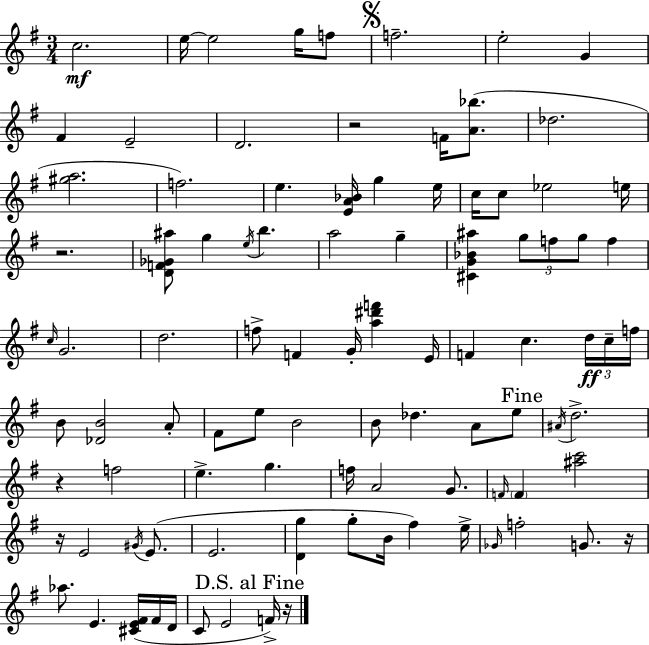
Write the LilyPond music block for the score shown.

{
  \clef treble
  \numericTimeSignature
  \time 3/4
  \key e \minor
  c''2.\mf | e''16~ e''2 g''16 f''8 | \mark \markup { \musicglyph "scripts.segno" } f''2.-- | e''2-. g'4 | \break fis'4 e'2-- | d'2. | r2 f'16 <a' bes''>8.( | des''2. | \break <gis'' a''>2. | f''2.) | e''4. <e' a' bes'>16 g''4 e''16 | c''16 c''8 ees''2 e''16 | \break r2. | <d' f' ges' ais''>8 g''4 \acciaccatura { e''16 } b''4. | a''2 g''4-- | <cis' g' bes' ais''>4 \tuplet 3/2 { g''8 f''8 g''8 } f''4 | \break \grace { c''16 } g'2. | d''2. | f''8-> f'4 g'16-. <a'' dis''' f'''>4 e'16 | f'4 c''4. \tuplet 3/2 { d''16\ff c''16-- f''16 } | \break b'8 <des' b'>2 a'8-. | fis'8 e''8 b'2 | b'8 des''4. a'8 e''8 | \once \override Score.RehearsalMark.break-visibility = #begin-of-line-invisible \once \override Score.RehearsalMark.self-alignment-X = #RIGHT \mark "Fine" \acciaccatura { ais'16 } d''2.-> | \break r4 f''2 | e''4.-> g''4. | f''16 a'2 g'8. | \grace { f'16 } \parenthesize f'4 <ais'' c'''>2 | \break r16 e'2 \acciaccatura { gis'16 } e'8.( | e'2. | <d' g''>4 g''8-. b'16 fis''4) e''16-> | \grace { ges'16 } f''2-. g'8. r16 | \break aes''8. e'4. <cis' e' fis'>16( fis'16 d'16 | c'8 e'2 f'16->) r16 | \once \override Score.RehearsalMark.break-visibility = #begin-of-line-invisible \once \override Score.RehearsalMark.self-alignment-X = #RIGHT \mark "D.S. al Fine" \bar "|."
}